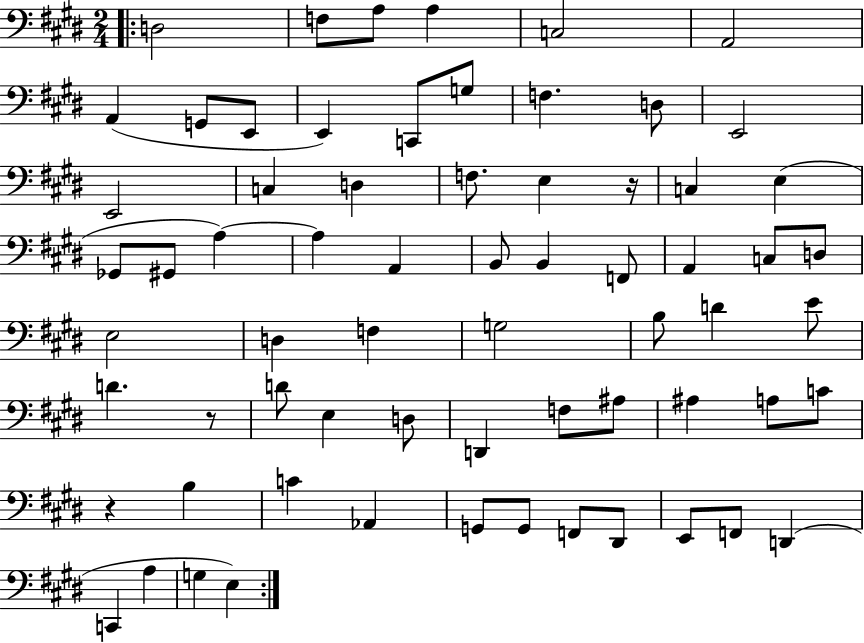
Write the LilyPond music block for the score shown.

{
  \clef bass
  \numericTimeSignature
  \time 2/4
  \key e \major
  \repeat volta 2 { \bar ".|:" d2 | f8 a8 a4 | c2 | a,2 | \break a,4( g,8 e,8 | e,4) c,8 g8 | f4. d8 | e,2 | \break e,2 | c4 d4 | f8. e4 r16 | c4 e4( | \break ges,8 gis,8 a4~) | a4 a,4 | b,8 b,4 f,8 | a,4 c8 d8 | \break e2 | d4 f4 | g2 | b8 d'4 e'8 | \break d'4. r8 | d'8 e4 d8 | d,4 f8 ais8 | ais4 a8 c'8 | \break r4 b4 | c'4 aes,4 | g,8 g,8 f,8 dis,8 | e,8 f,8 d,4( | \break c,4 a4 | g4 e4) | }
}